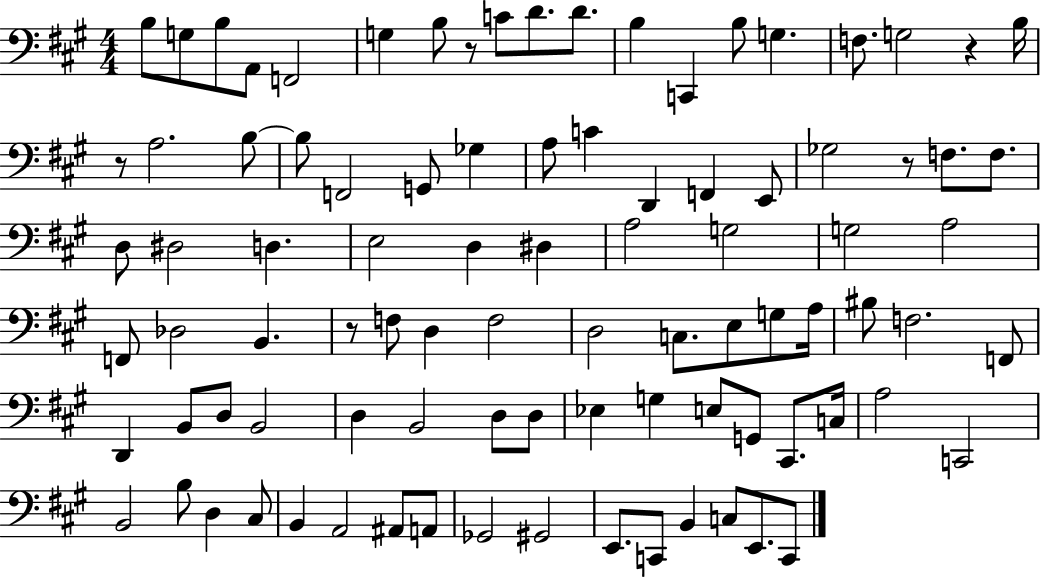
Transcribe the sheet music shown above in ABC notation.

X:1
T:
M:4/4
L:1/8
K:A clef=bass
B, =G, B, A,, =F,,4 | =G,2 B, z =C D3/2 D3/2 | B,2 =C,,2 B, =G,3 | =F,3/2 =G,4 z2 B,/2 |
z A,6 B,- | B, =F,,4 =G,, _G,2 | A, =C2 D,,2 =F,,2 E,, | _G,4 z =F,3/2 =F,3/2 |
D, ^D,4 =D,3 | E,4 D,2 ^D,2 | A,4 =G,4 | =G,4 A,4 |
=F,, _D,4 B,,3 | z =F, D,2 =F,4 | D,4 =C,3/2 E, =G, A,/2 | ^B, =F,6 =F,, |
D,,2 B,, D, B,,4 | D,2 B,,4 D, D, | _E,2 =G,2 =E, =G,, C,,3/2 =C,/2 | A,4 =C,,4 |
B,,4 B, D,2 C, | B,,2 A,,4 ^A,, =A,, | _G,,4 ^G,,4 | E,,3/2 =C,, B,,2 =C, E,,3/2 =C,, |]